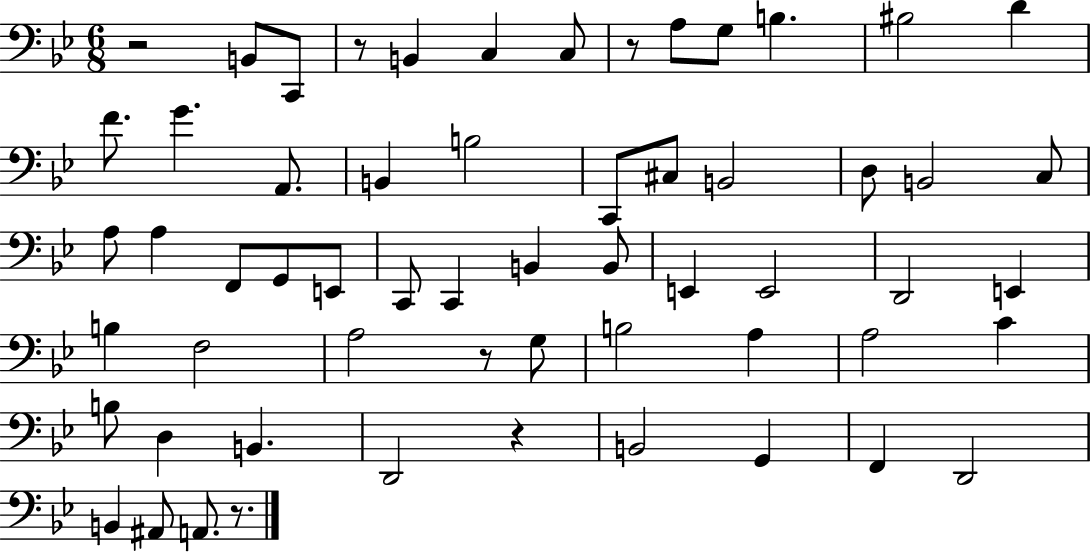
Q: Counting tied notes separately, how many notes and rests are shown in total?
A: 59